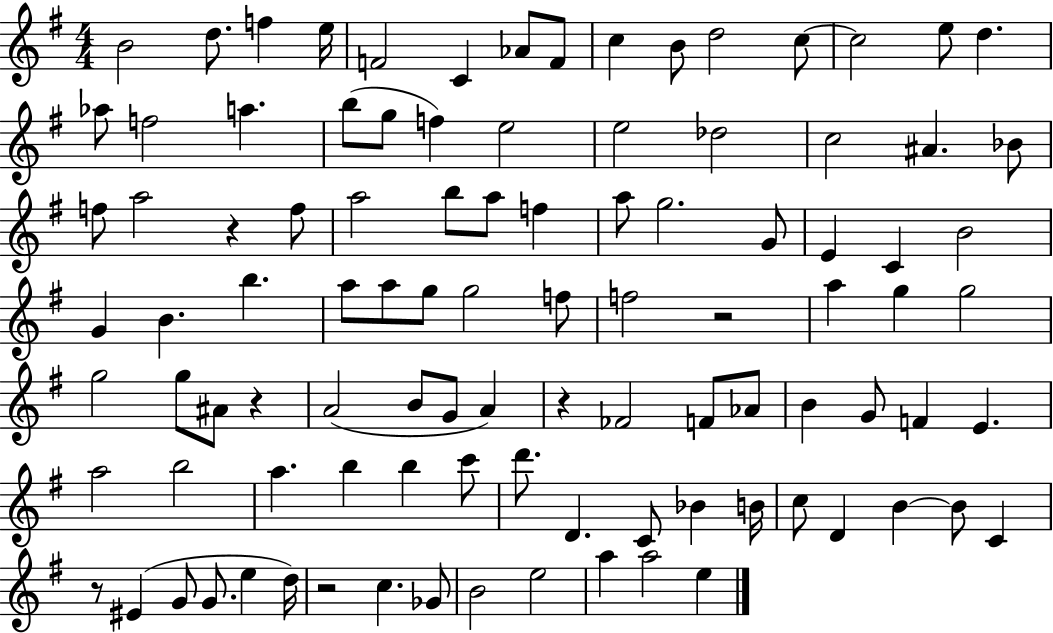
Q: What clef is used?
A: treble